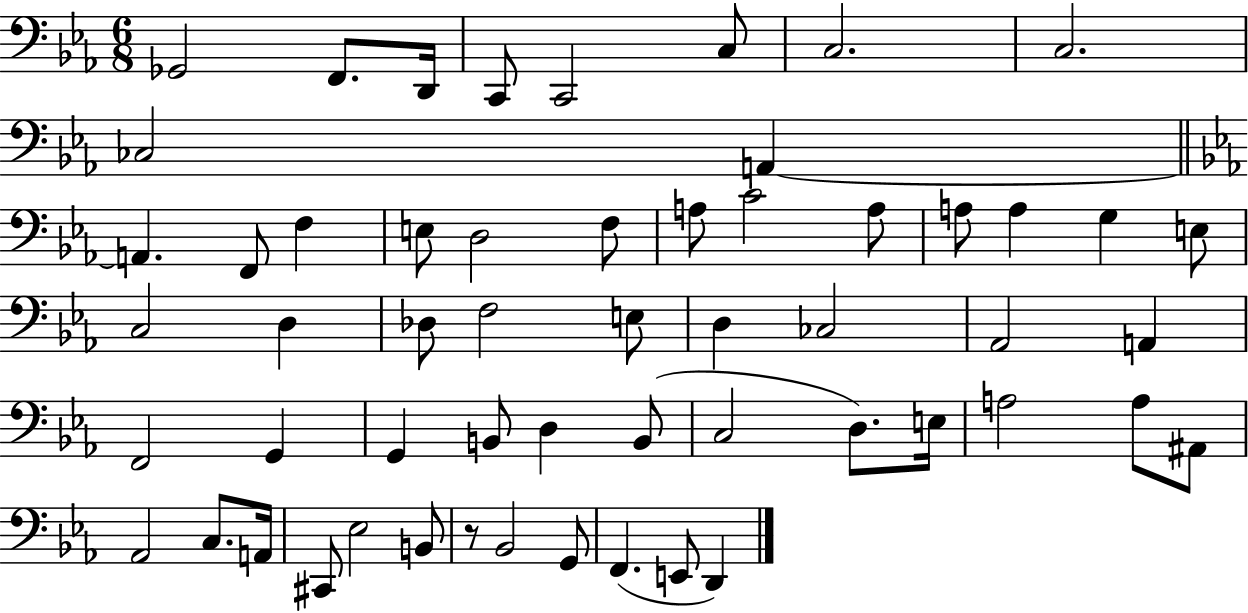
X:1
T:
M:6/8
L:1/8
K:Eb clef=bass
_G,,4 F,,3/2 D,,/2 | C,, C,,4 C, | C,6 | C,6 |
_C,4 =A,,2- ||
K:Eb clef=bass
=A,,3 F,, F,2 | =E, D,4 F, | =A, C4 =A, | =A, =A,2 G,2 =E, |
C,4 D,2 | _D, F,4 =E, | D,2 _C,4 | A,,4 =A,,2 |
F,,4 G,,2 | G,,2 =B,, D,2 (=B,, | C,4 D,3/2) =E,/2 | =A,4 =A, ^A,, |
A,,4 C,3/2 =A,,/2 | ^C,, E,4 =B,, | z B,,4 G,, | (F,,3 =E,, D,,2) |]